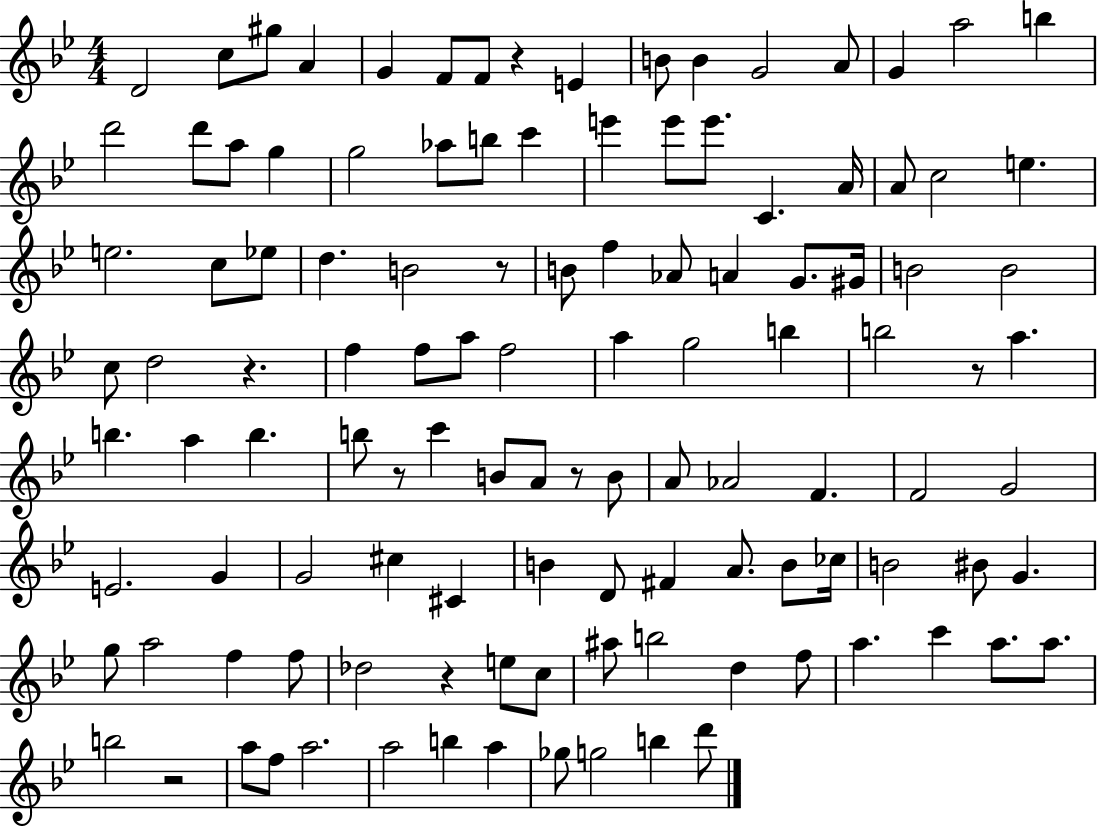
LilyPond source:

{
  \clef treble
  \numericTimeSignature
  \time 4/4
  \key bes \major
  d'2 c''8 gis''8 a'4 | g'4 f'8 f'8 r4 e'4 | b'8 b'4 g'2 a'8 | g'4 a''2 b''4 | \break d'''2 d'''8 a''8 g''4 | g''2 aes''8 b''8 c'''4 | e'''4 e'''8 e'''8. c'4. a'16 | a'8 c''2 e''4. | \break e''2. c''8 ees''8 | d''4. b'2 r8 | b'8 f''4 aes'8 a'4 g'8. gis'16 | b'2 b'2 | \break c''8 d''2 r4. | f''4 f''8 a''8 f''2 | a''4 g''2 b''4 | b''2 r8 a''4. | \break b''4. a''4 b''4. | b''8 r8 c'''4 b'8 a'8 r8 b'8 | a'8 aes'2 f'4. | f'2 g'2 | \break e'2. g'4 | g'2 cis''4 cis'4 | b'4 d'8 fis'4 a'8. b'8 ces''16 | b'2 bis'8 g'4. | \break g''8 a''2 f''4 f''8 | des''2 r4 e''8 c''8 | ais''8 b''2 d''4 f''8 | a''4. c'''4 a''8. a''8. | \break b''2 r2 | a''8 f''8 a''2. | a''2 b''4 a''4 | ges''8 g''2 b''4 d'''8 | \break \bar "|."
}